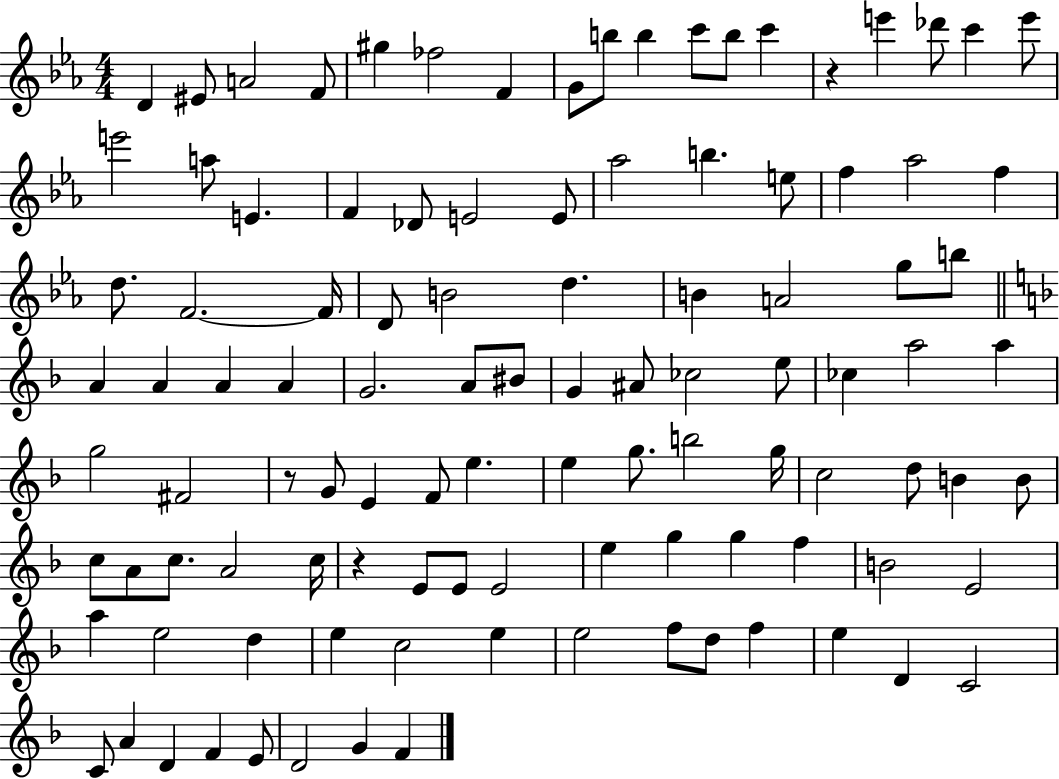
X:1
T:
M:4/4
L:1/8
K:Eb
D2 ^E =A4 F | ^g2 _f4 =F2 | G =b =b2 c' =b c'2 | z2 =e'2 _d' c'2 =e' |
=e'4 =a =E3 | F2 _D =E4 =E | a4 =b3 =e | f2 a4 f2 |
d3/2 F6- F/2 | D =B4 d3 | =B2 =A4 g =b ||
K:F
A2 A2 A2 A2 | G6 A ^B | G2 ^A _c4 e | _c2 a4 a2 |
g4 ^F4 | z G E2 F e3 | e2 g3/2 =b4 g/2 | c4 d =B2 =B |
c A c3/2 A4 c/2 | z2 E E E4 | e2 g2 g2 f2 | =B4 E4 |
a2 e4 d2 | e2 c4 e2 | e4 f d f2 | e2 D2 C4 |
C A2 D2 F2 E | D4 G2 F2 |]